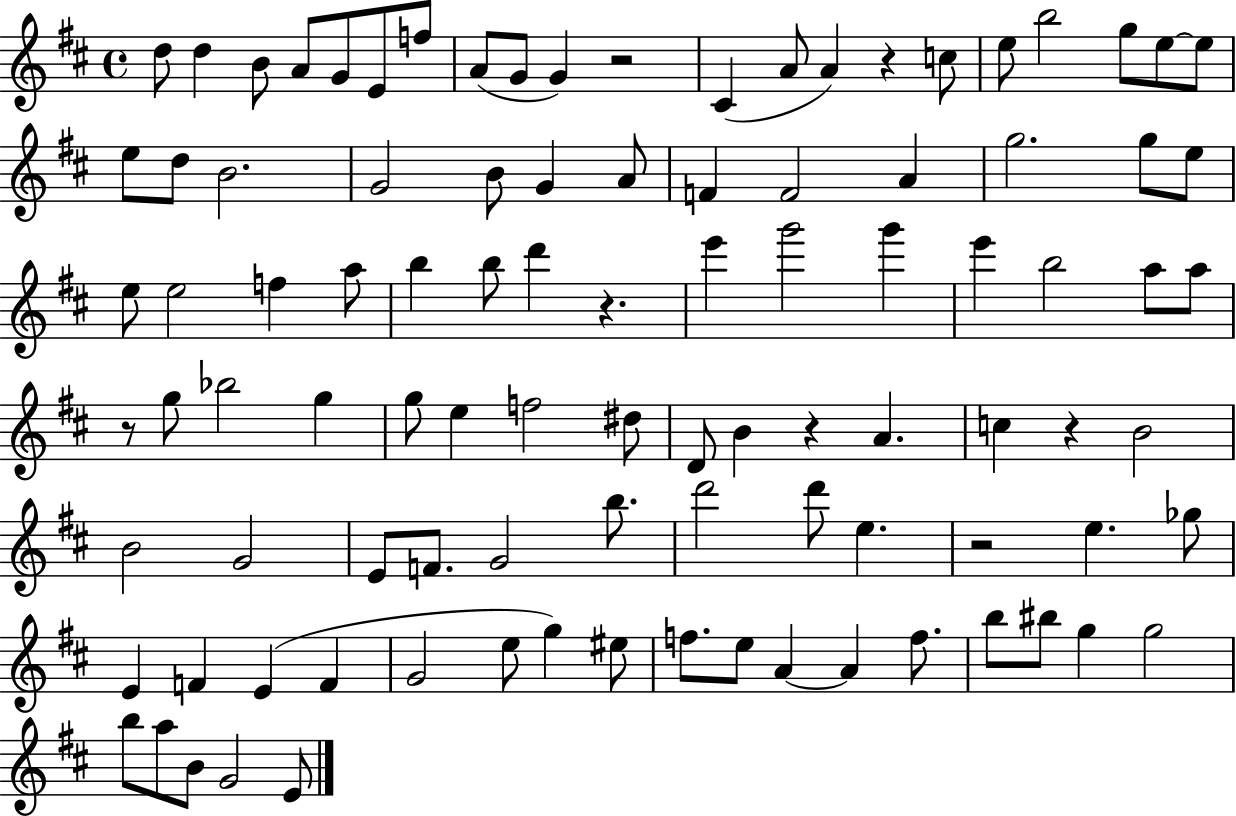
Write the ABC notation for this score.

X:1
T:
M:C
L:1/8
K:D
d d2 B A G E =f | (A G G2) z4 | (C2 A A2) z2 =c | e b4 g e- e |
e d B6 | G4 B G2 A | =F2 =F4 A2 | g6 g e |
e e4 =f2 a | b2 b d'2 z3 | e'2 g'4 g'2 | e'2 b4 a a |
z g _b4 g2 | g e2 =f4 ^d | D B2 z2 A3 | =c2 z2 B4 |
B4 G4 | E =F3/2 G4 b3/2 | d'4 d' e3 | z4 e3 _g |
E2 =F2 (E2 =F2 | G4 e g2) ^e | =f3/2 e A2- A2 =f3/2 | b ^b g2 g4 |
b a B G4 E |]